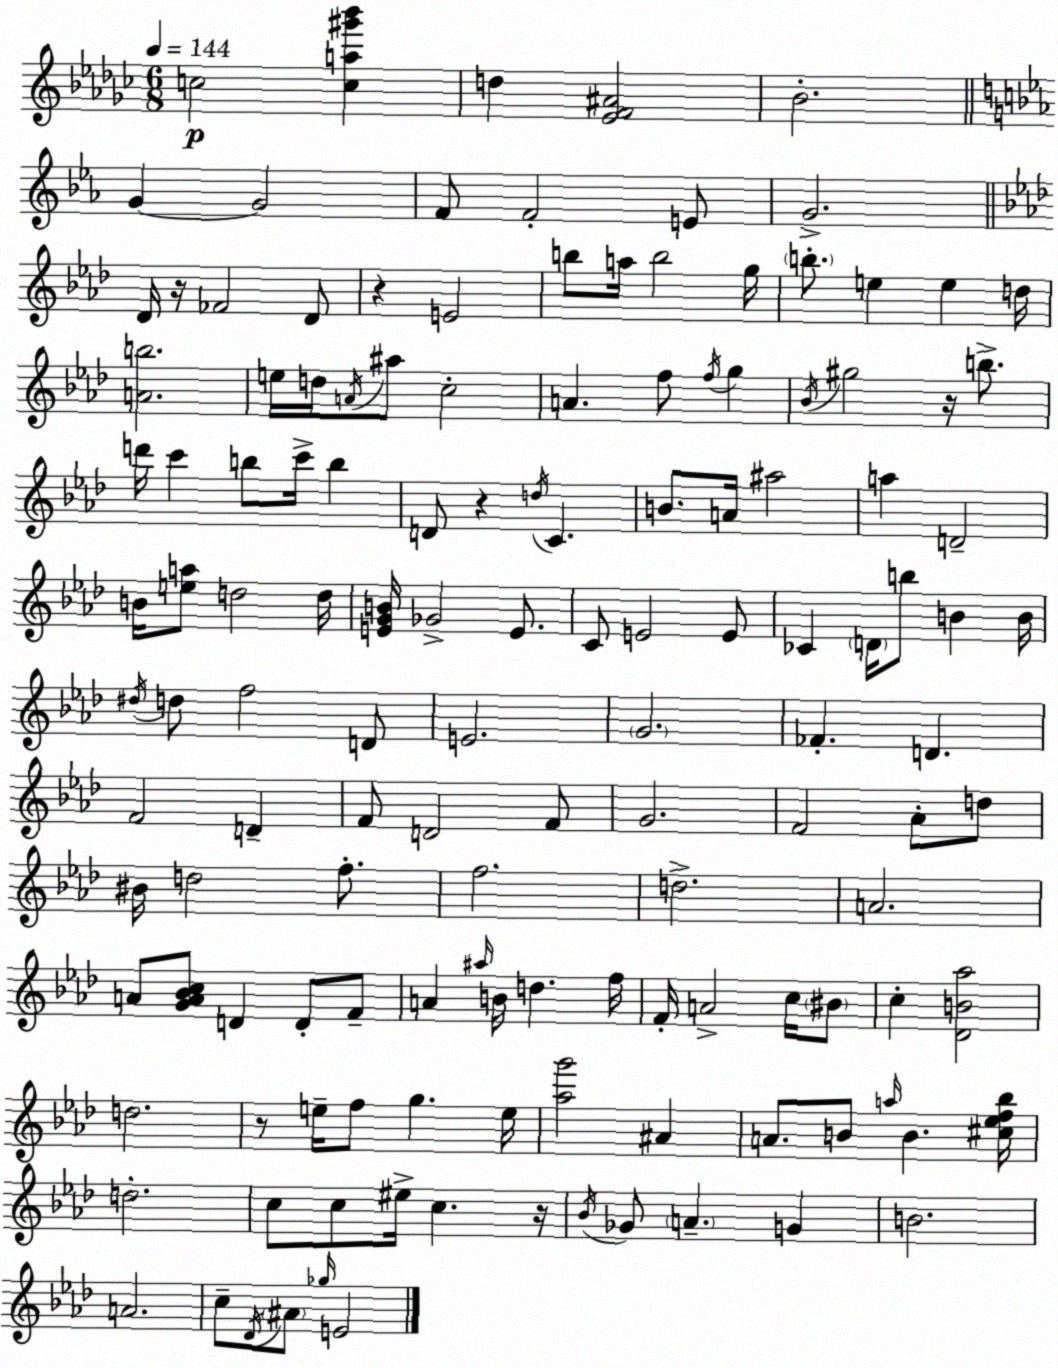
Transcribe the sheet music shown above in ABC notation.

X:1
T:
M:6/8
L:1/8
Q:1/4=144
K:Ebm
!p!=c4 [=c=a^g'b']2 | =d2 [EF^A]4 | .B6 ||
K:Eb
G2- G4 | F .F4 =E | !accent!G6 ||
K:Ab
D/2 z/2 _F4 D | z2 =E4 | =b =a/2 =b4 g/2 | .=b3/2 =e2 =e2 =d/2 |
[=A=b]6 | =e/2 =d/2 {/=A/2} ^a .c4 | =A3 f {/f/2} g2 | {/B/2} ^g4 z/2 !accent!=b3/2 |
=d'/2 c'2 =b !accent!c'/2 =b2 | =D z2 {/=d/2} C3 | =B3/2 =A/2 ^a4 | =a2 !tenuto!=D4 |
=B/2 [=e=a] =d4 =d/2 | [=EG=B]/2 !accent!_G4 =E3/2 | C =E4 =E | _C2 =D/2 =b =B2 =B/2 |
{/^d/2} =d f4 =D | =E6 | G6 | ._F3 =D3 |
F4 !tenuto!=D2 | F =D4 F | G6 | F4 .A =d |
^B/2 =d4 .f3/2 | f6 | !accent!=d6 | =A6 |
=A [G=ABc] =D2 .=D !tenuto!F | =A2 {^a/2} =B/2 =d3 f/2 | .F/2 !accent!=A4 c/2 ^B | .c2 [D=Ba]4 |
=d6 | z !tenuto!=e/2 f g3 =e/2 | [ag']4 ^A2 | =A3/2 =B {=a/2} =B3 [^cef_b]/2 |
.=d6 | c c !accent!^e/2 c3 z/2 | {/B/2} _G !tenuto!=A3 =G2 | =B6 |
=A6 | !tenuto!c {/D/2} ^A {_g/2} =E4 |]